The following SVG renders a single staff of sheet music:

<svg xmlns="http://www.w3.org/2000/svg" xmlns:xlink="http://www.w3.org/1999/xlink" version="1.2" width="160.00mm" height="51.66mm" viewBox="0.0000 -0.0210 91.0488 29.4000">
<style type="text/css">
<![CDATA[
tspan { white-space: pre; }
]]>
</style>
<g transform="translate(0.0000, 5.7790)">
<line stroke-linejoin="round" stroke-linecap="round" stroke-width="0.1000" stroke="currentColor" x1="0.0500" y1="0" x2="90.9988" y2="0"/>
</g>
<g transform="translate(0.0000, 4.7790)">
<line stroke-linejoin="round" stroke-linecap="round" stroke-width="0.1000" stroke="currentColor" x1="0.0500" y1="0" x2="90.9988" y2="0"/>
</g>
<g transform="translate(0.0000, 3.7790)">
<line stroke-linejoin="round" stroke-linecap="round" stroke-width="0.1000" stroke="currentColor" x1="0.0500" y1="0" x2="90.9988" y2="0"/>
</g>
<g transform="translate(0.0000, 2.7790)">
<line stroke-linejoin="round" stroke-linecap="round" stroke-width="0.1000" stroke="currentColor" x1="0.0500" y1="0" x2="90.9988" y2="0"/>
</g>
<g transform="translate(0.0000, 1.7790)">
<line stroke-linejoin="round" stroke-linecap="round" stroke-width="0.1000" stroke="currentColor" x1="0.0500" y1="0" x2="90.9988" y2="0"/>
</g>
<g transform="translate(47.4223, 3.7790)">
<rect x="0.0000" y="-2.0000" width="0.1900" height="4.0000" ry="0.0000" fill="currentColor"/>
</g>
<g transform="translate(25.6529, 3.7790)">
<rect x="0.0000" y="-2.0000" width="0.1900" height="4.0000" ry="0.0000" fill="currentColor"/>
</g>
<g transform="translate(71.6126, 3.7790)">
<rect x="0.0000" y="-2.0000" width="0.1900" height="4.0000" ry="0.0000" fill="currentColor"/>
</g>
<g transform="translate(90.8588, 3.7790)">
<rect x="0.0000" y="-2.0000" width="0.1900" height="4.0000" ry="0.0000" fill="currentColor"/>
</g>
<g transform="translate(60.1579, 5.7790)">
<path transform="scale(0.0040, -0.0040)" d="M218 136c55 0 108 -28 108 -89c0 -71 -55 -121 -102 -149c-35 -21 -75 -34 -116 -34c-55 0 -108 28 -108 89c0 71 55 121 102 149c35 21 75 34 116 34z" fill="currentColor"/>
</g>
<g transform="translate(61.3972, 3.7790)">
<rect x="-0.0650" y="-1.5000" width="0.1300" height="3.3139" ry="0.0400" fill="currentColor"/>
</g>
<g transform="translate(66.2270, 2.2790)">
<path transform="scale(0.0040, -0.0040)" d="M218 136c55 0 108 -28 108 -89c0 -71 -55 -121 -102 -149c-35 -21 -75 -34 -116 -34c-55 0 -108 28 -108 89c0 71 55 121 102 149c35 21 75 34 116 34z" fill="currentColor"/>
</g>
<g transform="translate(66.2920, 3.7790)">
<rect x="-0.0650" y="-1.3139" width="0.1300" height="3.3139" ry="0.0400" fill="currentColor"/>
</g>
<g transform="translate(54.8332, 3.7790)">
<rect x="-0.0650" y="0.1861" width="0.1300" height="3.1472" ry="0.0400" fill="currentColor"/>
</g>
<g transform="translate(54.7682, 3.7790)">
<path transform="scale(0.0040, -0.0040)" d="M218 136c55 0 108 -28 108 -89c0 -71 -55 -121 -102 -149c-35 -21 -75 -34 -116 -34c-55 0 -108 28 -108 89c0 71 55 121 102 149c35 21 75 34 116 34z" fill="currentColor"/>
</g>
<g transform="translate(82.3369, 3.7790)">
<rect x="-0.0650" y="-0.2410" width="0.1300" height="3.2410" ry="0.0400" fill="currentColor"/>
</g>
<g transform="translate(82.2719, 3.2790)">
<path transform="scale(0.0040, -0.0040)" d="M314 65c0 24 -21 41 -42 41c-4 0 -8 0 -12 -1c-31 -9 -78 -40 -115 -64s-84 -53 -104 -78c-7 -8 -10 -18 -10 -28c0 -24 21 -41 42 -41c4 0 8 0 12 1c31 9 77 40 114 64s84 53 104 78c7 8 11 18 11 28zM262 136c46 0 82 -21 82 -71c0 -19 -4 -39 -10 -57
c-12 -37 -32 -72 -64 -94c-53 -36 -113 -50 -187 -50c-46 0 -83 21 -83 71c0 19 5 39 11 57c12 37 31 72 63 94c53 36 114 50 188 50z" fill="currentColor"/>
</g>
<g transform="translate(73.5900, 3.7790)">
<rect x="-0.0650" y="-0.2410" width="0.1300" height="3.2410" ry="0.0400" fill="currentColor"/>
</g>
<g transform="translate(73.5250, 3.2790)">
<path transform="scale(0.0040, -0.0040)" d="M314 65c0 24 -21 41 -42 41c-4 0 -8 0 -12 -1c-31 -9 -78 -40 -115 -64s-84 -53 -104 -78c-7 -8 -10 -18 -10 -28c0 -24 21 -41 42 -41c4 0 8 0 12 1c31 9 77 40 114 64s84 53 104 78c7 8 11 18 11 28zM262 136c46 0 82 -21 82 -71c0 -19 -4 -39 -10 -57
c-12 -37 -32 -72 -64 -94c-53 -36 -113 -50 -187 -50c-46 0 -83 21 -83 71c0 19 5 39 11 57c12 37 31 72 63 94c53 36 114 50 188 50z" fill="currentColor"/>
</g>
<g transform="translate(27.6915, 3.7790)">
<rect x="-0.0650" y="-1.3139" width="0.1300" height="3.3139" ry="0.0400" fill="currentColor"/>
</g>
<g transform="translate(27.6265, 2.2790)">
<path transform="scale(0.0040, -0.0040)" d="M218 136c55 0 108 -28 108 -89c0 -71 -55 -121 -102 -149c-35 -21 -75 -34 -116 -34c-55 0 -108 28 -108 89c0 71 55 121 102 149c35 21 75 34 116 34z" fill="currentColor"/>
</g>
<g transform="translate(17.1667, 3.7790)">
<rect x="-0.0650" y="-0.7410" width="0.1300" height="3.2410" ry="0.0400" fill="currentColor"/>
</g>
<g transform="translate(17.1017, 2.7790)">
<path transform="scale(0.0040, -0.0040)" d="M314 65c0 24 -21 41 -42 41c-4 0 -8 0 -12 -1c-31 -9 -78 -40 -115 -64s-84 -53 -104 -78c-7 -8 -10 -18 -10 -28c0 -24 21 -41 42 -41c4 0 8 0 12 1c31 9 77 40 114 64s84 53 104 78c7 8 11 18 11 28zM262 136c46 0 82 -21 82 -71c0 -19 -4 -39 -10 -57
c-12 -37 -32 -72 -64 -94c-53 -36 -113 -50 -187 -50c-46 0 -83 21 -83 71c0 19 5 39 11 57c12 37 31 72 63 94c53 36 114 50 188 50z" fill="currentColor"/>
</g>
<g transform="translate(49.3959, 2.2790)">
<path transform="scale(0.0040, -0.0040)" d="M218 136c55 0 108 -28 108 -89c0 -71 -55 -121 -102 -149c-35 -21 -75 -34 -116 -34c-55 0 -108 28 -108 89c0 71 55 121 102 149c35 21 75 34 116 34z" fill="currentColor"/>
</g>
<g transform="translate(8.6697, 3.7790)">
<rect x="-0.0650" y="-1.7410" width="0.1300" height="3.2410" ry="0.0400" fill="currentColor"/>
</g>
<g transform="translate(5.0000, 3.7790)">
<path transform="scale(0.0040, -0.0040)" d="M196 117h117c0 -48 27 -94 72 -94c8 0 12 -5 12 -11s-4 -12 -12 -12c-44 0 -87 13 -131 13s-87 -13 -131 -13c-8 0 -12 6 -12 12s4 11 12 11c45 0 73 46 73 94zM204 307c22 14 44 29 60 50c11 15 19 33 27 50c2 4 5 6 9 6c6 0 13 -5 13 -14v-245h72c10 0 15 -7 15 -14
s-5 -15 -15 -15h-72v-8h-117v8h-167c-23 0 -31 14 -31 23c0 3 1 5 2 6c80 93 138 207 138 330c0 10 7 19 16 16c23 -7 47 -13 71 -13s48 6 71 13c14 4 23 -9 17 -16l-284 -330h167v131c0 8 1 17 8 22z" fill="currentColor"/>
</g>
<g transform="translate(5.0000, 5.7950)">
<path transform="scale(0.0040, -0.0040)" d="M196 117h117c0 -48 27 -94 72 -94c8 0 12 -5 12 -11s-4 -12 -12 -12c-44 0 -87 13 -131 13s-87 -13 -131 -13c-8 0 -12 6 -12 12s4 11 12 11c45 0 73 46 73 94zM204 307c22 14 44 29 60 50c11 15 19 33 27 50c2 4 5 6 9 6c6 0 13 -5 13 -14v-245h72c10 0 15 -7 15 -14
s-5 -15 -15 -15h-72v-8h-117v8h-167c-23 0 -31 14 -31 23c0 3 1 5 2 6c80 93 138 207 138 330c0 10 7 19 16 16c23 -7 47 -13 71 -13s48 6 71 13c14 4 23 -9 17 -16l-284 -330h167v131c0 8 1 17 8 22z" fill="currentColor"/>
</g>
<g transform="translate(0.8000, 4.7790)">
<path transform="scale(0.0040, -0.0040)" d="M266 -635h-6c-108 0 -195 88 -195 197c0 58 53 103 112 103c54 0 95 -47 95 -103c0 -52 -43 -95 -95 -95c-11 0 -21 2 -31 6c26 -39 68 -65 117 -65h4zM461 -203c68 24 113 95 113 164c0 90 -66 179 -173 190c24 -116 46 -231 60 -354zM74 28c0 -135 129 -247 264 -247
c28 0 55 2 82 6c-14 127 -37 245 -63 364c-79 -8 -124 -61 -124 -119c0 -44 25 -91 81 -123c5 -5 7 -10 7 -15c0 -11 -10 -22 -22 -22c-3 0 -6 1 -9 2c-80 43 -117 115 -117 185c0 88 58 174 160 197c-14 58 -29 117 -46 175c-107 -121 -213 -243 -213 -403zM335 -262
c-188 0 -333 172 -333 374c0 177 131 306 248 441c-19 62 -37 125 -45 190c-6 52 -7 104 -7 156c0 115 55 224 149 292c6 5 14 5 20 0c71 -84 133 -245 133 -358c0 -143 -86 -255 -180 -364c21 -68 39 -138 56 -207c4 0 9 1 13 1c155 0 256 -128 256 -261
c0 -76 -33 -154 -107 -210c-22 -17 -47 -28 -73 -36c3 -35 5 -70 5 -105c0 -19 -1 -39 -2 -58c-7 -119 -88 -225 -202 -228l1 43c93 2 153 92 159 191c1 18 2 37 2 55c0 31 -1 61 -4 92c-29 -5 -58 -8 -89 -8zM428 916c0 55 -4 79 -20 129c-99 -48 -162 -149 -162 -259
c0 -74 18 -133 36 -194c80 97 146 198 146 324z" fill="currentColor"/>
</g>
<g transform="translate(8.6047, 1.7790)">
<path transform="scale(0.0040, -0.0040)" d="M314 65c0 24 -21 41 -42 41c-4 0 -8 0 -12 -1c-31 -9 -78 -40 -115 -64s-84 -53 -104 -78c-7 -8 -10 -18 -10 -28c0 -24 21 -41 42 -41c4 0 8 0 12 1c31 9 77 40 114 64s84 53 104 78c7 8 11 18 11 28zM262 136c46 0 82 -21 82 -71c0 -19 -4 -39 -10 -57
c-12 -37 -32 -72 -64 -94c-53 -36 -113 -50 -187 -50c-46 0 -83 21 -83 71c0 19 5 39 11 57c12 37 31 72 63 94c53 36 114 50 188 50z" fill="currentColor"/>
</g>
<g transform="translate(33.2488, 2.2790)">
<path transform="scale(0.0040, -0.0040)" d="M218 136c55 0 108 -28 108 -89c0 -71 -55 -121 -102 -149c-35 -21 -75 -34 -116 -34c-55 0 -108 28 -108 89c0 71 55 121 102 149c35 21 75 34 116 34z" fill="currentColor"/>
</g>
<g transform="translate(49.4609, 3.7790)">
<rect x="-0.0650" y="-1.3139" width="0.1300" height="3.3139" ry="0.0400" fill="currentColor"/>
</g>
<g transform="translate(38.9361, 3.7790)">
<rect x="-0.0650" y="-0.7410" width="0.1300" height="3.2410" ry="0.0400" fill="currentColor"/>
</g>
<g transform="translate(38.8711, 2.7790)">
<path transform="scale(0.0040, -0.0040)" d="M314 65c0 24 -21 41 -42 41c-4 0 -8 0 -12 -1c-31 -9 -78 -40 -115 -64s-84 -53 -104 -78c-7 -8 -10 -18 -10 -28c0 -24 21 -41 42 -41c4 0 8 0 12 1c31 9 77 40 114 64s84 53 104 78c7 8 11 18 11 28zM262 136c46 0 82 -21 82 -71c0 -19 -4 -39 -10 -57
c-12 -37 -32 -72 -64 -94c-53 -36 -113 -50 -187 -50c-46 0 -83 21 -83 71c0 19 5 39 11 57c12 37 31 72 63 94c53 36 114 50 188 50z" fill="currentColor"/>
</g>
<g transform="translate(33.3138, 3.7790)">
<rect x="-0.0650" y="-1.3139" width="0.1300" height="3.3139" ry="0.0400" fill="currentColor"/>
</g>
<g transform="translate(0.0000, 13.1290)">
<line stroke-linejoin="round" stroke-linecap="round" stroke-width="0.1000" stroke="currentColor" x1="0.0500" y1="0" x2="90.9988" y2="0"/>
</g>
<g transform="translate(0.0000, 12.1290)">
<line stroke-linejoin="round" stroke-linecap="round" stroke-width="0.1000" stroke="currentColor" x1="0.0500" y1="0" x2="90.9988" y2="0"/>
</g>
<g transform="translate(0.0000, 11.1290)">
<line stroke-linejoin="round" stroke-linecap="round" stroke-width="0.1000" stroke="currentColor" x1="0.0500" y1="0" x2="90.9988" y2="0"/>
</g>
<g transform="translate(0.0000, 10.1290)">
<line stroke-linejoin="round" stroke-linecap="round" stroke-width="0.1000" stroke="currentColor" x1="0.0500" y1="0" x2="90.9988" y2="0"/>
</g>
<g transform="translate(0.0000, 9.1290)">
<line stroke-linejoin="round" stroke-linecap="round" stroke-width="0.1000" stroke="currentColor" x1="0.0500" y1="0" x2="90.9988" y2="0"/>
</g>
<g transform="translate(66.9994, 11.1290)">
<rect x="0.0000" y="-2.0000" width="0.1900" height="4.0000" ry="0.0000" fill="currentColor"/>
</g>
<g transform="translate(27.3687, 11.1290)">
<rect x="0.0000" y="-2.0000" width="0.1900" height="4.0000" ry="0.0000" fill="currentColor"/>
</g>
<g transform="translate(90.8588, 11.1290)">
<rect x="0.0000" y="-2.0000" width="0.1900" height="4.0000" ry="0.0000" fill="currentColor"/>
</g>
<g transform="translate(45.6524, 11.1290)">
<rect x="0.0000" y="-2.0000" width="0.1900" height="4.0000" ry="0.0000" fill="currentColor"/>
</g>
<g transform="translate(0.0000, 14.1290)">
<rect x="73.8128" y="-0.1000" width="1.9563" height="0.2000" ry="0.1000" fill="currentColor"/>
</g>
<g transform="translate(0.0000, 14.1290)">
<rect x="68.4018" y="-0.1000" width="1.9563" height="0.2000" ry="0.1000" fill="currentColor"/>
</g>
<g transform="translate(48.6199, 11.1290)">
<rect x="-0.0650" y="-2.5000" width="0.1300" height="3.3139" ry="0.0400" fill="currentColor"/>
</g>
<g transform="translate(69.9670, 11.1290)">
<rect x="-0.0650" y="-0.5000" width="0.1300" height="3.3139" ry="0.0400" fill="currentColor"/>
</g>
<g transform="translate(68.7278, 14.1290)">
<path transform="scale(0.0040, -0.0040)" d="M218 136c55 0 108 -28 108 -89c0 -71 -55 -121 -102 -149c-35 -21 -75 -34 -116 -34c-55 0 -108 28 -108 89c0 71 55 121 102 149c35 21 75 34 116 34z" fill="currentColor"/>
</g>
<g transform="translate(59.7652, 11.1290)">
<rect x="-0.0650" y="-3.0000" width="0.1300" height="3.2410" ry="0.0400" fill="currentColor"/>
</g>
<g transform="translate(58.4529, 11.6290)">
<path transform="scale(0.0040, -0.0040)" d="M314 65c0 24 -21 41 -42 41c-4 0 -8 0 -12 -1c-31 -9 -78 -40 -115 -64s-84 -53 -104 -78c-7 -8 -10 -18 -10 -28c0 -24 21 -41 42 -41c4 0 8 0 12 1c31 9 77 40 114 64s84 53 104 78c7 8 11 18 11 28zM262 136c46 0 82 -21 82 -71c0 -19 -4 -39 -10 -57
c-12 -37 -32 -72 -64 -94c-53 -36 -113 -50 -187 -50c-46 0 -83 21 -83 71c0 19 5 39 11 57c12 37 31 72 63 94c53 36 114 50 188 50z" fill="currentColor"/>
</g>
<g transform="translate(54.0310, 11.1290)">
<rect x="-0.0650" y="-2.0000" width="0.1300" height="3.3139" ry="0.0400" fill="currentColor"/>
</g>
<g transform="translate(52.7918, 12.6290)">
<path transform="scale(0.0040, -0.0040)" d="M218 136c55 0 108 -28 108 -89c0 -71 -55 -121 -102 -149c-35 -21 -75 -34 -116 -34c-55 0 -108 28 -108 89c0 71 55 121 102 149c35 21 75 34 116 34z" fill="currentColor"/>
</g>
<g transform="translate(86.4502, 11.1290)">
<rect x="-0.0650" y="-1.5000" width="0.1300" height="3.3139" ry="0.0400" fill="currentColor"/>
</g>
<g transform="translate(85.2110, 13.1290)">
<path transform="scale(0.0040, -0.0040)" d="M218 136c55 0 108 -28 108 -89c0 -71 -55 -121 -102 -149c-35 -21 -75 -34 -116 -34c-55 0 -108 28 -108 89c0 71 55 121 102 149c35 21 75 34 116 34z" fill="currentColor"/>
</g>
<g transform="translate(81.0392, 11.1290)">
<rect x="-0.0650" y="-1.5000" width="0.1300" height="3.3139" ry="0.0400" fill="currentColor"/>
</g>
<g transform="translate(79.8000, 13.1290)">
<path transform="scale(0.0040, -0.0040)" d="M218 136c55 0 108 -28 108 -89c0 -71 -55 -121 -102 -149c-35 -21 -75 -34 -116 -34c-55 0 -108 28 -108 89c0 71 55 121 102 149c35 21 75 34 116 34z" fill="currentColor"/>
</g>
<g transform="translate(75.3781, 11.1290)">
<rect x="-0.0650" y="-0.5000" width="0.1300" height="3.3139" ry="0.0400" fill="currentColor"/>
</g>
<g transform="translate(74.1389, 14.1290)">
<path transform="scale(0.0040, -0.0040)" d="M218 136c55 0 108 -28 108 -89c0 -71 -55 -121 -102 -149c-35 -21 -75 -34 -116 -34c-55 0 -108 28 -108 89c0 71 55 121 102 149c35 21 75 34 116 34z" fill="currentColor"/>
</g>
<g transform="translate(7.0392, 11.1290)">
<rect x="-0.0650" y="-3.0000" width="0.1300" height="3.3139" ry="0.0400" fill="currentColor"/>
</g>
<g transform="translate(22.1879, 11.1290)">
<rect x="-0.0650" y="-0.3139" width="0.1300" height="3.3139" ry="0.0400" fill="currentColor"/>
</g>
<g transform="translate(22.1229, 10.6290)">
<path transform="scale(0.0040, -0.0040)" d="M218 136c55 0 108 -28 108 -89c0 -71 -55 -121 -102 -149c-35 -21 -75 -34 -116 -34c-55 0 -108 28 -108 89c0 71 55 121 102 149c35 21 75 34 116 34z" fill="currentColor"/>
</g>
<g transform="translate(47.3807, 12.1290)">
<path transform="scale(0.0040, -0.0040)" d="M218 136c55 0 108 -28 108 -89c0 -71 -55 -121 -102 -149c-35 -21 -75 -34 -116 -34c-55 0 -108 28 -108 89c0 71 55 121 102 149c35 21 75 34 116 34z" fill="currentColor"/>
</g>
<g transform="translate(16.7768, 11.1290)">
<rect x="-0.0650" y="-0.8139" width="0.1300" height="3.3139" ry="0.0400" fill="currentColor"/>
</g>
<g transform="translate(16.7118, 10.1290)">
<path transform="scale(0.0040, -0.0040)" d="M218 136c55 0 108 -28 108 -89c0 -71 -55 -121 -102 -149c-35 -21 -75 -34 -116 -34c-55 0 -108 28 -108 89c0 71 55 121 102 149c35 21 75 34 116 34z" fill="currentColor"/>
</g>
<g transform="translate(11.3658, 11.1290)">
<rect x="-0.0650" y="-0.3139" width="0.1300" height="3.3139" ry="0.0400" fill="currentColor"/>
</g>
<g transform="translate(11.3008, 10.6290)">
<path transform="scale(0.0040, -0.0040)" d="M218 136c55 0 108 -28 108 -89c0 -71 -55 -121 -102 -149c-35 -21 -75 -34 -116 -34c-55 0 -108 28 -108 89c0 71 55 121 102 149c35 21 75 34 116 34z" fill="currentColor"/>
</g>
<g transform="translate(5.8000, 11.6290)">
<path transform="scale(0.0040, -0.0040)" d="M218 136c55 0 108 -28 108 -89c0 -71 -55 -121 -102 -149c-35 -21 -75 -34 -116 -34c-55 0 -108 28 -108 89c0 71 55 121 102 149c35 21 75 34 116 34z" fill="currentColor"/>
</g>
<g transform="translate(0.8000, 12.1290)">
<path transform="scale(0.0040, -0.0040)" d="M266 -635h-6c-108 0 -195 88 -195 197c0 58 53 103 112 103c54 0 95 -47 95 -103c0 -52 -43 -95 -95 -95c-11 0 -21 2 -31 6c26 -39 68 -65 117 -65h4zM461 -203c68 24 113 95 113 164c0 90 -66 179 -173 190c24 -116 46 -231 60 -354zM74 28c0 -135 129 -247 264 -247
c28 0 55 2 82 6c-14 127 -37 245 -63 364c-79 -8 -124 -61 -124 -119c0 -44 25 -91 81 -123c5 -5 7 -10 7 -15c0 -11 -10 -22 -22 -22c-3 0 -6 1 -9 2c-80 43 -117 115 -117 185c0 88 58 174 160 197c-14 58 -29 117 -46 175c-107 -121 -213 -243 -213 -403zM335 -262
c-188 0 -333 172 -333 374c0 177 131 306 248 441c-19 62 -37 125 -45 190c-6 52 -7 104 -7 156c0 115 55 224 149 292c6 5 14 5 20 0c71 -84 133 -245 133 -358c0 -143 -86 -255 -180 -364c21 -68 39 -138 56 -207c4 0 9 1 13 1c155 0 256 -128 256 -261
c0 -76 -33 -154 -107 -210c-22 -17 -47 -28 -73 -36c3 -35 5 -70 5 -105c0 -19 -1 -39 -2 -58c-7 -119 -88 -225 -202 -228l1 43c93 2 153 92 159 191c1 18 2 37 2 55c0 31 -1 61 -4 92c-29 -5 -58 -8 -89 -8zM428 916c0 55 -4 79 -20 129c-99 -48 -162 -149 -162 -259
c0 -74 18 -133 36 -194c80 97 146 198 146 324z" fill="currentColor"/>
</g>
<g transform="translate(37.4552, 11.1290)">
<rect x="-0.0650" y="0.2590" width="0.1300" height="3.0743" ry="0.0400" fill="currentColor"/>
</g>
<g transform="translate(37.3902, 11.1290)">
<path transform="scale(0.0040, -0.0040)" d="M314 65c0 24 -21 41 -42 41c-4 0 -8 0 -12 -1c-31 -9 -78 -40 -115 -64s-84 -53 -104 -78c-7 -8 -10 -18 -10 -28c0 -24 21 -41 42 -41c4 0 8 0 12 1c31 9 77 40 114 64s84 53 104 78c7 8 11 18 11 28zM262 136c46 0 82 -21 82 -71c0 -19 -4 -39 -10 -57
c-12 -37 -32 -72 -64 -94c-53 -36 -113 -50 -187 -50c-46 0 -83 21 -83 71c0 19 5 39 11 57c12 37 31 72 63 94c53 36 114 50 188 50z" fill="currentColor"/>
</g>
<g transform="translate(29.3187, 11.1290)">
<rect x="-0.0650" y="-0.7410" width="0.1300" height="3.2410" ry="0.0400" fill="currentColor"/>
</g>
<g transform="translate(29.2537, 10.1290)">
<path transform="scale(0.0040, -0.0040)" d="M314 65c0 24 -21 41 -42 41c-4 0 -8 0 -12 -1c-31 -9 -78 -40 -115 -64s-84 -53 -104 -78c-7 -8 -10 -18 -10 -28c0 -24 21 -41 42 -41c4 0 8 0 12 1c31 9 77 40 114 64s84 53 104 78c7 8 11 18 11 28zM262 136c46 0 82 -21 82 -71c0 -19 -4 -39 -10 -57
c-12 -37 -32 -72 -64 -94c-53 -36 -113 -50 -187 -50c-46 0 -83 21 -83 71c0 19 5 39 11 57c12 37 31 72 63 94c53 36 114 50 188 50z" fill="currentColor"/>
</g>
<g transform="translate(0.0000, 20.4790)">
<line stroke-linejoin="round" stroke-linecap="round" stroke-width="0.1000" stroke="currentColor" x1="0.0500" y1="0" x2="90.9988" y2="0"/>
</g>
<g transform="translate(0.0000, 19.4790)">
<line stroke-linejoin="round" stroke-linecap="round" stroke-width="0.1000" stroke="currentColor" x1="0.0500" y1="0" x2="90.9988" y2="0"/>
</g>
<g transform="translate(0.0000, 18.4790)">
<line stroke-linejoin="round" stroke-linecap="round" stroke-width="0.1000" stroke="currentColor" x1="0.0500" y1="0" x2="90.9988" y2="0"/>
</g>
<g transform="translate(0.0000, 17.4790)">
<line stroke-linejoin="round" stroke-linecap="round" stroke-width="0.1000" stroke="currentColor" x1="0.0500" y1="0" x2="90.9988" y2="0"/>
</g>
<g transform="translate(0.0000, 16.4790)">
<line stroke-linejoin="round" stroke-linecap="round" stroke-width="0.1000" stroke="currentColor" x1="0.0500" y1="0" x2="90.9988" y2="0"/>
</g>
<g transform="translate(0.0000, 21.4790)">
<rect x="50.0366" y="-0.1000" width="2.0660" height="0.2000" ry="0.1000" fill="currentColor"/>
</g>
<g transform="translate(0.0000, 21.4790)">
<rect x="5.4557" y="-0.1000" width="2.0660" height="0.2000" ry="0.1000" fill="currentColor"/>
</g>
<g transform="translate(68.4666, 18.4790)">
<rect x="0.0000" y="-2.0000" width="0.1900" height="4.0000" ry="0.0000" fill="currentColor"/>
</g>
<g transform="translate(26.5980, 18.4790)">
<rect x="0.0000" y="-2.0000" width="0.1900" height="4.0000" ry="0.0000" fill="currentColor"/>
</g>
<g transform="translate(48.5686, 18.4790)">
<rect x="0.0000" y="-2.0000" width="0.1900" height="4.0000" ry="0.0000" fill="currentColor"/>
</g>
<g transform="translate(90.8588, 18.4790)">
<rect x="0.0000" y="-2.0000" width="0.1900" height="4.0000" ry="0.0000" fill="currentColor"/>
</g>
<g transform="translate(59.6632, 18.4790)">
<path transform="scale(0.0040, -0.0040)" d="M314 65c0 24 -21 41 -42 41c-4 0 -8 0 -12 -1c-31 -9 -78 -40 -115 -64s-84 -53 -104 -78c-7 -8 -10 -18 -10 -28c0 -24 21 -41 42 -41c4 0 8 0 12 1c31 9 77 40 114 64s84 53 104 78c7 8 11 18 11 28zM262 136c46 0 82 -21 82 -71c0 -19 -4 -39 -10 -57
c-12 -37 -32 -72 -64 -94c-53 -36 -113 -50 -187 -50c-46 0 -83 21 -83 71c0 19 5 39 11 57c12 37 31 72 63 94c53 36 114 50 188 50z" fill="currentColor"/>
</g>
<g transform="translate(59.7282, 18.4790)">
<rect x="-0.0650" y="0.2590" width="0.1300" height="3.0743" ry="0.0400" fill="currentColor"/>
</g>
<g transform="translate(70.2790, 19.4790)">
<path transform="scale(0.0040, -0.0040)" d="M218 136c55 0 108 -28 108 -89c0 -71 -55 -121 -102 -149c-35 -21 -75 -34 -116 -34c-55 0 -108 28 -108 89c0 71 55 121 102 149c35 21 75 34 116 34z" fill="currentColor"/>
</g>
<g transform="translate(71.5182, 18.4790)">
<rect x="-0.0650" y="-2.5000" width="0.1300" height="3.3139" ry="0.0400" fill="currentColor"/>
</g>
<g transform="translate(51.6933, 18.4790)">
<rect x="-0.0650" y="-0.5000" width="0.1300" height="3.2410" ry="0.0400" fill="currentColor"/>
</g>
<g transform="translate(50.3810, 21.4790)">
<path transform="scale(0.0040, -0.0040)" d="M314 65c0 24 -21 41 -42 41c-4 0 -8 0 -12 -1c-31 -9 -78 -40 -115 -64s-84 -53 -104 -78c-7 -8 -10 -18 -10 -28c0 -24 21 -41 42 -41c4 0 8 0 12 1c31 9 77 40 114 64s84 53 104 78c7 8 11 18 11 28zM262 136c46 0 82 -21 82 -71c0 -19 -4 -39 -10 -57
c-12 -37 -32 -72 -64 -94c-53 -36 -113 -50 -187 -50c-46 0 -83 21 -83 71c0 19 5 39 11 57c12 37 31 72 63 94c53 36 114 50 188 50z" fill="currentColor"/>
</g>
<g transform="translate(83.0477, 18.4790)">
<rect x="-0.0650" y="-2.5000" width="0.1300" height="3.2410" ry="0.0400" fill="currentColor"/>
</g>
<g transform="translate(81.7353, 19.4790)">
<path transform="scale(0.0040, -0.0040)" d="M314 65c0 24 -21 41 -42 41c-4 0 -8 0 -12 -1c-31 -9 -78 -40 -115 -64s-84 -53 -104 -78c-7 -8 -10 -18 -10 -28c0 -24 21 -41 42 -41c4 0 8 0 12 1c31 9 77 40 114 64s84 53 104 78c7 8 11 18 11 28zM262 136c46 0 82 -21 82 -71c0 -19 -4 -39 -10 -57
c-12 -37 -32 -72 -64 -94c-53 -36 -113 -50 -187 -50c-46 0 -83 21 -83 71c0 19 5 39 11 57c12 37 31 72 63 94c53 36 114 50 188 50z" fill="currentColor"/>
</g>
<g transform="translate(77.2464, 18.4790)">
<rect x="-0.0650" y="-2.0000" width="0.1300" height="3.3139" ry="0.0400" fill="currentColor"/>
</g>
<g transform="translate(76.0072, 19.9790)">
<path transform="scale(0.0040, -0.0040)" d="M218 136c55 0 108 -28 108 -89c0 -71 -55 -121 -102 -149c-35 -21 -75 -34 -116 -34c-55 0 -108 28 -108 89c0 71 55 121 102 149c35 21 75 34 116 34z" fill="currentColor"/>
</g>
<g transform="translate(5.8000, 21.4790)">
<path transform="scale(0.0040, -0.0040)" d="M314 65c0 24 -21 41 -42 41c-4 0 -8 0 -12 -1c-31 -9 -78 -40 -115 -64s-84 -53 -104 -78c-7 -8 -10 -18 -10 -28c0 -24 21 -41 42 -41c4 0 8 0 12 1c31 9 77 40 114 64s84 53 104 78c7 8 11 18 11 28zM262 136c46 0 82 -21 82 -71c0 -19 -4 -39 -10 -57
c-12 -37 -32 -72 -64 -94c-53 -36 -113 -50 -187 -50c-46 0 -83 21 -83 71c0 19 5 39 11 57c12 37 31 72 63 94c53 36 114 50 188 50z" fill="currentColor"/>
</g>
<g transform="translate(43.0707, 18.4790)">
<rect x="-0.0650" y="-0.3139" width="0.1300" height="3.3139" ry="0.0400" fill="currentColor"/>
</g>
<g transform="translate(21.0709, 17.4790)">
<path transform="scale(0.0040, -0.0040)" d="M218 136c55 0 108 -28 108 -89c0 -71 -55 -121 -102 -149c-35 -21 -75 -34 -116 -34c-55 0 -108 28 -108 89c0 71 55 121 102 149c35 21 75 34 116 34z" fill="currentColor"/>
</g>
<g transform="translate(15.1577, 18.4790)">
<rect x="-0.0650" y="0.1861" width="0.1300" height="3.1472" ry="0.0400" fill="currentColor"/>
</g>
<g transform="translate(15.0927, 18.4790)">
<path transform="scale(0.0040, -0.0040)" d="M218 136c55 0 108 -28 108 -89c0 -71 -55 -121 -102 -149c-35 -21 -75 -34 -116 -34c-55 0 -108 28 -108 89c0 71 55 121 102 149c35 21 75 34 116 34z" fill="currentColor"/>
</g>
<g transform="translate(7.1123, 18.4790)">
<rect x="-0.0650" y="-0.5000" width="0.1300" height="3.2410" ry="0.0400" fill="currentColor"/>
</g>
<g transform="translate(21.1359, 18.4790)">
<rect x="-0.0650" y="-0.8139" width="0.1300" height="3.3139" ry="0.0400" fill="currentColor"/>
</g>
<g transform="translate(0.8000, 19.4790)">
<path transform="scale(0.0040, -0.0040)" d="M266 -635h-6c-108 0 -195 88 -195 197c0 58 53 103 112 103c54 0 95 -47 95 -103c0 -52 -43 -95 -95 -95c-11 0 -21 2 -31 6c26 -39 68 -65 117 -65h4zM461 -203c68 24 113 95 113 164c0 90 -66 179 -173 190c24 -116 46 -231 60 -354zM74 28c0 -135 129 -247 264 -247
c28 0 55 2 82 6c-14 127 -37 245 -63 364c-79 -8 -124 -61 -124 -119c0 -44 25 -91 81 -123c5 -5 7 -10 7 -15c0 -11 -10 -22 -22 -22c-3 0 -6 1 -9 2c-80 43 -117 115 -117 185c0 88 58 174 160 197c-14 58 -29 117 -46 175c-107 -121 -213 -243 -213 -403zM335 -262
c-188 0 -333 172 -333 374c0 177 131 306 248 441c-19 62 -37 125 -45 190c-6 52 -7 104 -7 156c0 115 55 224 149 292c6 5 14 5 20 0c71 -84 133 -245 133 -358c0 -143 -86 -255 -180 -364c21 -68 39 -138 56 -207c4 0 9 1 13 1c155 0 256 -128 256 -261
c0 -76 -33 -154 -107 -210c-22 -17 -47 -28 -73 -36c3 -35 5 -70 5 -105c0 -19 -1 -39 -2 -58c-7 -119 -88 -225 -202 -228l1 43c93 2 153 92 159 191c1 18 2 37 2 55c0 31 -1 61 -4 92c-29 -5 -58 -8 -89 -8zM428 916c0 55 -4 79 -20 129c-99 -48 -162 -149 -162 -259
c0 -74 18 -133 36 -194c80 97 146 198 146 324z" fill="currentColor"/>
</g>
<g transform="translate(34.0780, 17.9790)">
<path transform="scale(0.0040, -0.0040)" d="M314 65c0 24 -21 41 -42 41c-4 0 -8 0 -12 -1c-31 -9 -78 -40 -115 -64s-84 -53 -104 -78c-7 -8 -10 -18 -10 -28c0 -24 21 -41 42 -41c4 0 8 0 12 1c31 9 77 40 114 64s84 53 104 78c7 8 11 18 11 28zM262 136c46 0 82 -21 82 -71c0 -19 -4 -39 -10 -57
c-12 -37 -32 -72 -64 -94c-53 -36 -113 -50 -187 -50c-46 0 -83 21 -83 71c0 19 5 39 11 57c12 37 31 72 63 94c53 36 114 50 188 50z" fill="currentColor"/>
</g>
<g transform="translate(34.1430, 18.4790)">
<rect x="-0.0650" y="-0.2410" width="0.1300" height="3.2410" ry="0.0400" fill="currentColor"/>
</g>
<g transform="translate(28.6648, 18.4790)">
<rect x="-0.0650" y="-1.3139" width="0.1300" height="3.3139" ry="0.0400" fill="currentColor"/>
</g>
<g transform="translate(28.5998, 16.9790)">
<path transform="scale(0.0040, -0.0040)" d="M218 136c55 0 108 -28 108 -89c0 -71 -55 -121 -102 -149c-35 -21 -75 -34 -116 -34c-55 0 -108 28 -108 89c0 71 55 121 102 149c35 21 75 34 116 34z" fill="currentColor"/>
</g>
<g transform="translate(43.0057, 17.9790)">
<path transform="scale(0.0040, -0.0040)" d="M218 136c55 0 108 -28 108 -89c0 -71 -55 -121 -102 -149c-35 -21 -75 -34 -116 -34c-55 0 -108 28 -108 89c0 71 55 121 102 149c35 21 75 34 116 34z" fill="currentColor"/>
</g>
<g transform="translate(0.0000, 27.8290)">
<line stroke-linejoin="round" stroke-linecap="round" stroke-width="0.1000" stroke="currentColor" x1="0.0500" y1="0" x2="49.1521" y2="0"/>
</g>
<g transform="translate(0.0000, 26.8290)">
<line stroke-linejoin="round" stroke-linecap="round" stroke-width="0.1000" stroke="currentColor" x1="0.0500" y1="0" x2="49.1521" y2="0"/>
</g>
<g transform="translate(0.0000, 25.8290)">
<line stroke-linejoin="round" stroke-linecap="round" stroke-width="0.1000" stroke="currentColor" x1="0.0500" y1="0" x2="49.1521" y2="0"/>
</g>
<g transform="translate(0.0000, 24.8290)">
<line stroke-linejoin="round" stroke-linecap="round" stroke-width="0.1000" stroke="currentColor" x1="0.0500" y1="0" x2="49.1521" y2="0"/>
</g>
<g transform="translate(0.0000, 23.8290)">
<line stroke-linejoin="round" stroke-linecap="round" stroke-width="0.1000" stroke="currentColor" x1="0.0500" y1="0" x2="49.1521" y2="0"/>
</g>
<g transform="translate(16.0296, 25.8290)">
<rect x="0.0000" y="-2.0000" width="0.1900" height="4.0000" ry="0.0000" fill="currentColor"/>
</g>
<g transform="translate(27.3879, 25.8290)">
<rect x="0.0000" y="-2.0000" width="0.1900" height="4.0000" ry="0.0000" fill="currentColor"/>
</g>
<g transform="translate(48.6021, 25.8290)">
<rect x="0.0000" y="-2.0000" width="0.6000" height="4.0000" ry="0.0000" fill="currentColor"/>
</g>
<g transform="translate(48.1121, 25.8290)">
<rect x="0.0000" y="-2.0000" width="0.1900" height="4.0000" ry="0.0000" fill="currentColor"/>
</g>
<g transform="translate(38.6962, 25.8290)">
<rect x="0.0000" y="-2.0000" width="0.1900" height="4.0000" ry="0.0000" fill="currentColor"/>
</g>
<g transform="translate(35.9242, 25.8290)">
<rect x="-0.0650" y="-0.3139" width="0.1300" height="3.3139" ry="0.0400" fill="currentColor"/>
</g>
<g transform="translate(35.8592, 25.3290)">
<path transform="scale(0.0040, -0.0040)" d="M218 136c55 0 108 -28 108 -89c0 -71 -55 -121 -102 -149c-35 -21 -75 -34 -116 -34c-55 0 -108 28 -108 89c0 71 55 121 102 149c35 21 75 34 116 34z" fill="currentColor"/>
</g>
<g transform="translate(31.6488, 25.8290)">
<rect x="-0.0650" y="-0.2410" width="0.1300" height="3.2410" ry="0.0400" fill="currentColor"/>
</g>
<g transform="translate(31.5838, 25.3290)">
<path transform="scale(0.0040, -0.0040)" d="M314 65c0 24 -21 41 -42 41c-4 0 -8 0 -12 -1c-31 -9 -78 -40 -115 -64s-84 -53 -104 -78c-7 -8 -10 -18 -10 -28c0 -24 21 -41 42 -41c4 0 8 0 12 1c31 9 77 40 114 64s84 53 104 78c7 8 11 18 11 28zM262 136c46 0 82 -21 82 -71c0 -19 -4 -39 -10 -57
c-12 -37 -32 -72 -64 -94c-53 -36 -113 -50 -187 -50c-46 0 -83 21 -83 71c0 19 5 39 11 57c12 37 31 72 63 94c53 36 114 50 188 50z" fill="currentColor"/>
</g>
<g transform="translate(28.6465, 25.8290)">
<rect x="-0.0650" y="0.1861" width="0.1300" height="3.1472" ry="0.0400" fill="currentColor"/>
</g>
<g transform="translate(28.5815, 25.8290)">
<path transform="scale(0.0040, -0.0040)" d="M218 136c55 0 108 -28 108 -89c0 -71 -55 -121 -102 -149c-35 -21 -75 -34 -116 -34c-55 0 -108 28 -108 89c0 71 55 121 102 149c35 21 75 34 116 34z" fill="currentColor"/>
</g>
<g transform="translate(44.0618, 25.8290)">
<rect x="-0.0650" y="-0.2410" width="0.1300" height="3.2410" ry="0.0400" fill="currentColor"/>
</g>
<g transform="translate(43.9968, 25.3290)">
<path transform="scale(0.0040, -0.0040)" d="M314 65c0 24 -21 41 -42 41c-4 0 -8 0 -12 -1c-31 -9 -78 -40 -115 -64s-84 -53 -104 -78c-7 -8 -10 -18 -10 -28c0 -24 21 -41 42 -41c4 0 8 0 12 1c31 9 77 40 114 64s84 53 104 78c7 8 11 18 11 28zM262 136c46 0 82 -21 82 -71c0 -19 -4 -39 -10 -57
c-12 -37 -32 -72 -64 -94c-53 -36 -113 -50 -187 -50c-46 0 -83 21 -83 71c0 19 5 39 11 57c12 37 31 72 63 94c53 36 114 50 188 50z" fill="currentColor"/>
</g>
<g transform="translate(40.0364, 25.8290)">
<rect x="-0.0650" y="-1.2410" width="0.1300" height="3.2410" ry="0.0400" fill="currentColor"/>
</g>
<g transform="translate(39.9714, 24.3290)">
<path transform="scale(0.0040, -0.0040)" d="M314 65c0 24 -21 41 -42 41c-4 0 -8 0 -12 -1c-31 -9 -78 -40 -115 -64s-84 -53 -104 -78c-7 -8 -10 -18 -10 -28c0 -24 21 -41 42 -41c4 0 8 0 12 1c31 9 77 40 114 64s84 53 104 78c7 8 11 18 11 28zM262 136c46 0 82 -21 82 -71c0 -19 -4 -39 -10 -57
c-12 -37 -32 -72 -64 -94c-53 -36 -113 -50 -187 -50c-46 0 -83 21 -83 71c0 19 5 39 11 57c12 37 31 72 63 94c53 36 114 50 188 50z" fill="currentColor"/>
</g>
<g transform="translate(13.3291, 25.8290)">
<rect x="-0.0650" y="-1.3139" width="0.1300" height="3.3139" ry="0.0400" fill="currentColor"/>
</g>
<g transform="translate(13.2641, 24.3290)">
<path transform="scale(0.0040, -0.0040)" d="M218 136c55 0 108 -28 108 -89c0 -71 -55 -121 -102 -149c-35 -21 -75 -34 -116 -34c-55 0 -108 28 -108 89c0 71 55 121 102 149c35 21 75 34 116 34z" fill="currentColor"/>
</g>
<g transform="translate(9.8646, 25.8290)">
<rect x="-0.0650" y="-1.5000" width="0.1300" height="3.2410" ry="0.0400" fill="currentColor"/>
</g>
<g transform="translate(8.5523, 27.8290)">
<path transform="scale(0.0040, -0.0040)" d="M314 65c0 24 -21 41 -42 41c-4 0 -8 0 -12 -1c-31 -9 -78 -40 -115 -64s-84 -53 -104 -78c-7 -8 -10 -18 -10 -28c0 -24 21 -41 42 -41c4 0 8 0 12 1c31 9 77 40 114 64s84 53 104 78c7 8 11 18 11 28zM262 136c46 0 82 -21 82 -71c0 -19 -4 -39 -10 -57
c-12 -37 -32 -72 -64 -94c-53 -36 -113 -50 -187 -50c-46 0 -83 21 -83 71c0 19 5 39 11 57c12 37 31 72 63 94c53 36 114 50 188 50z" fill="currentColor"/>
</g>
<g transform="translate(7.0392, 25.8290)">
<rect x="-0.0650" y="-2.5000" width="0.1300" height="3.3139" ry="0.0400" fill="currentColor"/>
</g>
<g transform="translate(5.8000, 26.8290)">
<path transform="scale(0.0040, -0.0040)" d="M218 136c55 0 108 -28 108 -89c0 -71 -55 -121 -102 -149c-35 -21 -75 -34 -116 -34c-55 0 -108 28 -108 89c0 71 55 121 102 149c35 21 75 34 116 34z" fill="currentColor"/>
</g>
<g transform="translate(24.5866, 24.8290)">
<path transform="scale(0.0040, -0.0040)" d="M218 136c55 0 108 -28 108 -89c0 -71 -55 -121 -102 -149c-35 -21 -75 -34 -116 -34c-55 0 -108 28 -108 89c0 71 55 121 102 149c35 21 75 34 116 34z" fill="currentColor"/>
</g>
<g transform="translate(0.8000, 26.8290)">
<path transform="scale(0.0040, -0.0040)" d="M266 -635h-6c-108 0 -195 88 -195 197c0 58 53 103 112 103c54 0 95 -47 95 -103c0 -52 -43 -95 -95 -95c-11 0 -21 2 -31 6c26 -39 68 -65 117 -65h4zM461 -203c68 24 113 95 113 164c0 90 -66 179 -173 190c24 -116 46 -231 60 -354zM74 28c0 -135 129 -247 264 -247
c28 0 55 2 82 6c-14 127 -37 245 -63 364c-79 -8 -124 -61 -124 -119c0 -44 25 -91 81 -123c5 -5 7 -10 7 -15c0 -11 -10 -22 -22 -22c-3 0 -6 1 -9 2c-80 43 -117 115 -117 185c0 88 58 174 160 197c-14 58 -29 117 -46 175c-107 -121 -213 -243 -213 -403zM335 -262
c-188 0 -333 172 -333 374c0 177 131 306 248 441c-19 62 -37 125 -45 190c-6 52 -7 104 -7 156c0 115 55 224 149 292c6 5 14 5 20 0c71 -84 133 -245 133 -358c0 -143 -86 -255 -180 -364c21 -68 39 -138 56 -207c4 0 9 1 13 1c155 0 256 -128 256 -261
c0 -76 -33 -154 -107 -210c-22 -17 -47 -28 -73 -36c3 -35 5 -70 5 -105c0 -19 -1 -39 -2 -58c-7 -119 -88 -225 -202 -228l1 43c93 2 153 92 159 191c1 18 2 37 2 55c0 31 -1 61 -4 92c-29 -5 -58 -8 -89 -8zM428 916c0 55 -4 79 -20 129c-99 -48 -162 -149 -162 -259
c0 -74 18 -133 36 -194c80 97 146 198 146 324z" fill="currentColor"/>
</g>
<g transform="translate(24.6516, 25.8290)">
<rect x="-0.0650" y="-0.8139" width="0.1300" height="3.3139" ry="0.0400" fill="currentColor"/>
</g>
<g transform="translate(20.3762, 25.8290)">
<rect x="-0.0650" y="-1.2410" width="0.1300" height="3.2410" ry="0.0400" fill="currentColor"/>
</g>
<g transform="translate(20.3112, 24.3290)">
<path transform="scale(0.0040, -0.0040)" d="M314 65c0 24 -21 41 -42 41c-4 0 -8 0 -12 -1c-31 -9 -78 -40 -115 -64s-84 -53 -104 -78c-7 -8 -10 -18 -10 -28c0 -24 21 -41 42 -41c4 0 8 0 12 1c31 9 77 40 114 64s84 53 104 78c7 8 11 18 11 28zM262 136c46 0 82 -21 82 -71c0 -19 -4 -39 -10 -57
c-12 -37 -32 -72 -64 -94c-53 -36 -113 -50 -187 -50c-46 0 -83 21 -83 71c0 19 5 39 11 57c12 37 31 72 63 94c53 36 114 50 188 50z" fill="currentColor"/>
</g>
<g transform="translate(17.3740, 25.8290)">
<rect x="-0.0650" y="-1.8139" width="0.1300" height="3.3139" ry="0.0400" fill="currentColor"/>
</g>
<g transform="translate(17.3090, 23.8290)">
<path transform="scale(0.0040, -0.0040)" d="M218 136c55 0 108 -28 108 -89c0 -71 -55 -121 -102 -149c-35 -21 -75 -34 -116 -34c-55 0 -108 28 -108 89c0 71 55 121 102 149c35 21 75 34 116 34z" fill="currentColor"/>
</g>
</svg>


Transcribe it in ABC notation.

X:1
T:
M:4/4
L:1/8
K:C
f4 d4 | e2 e2 d4 | e2 B2 E2 e2 | c4 c4 |
A2 c2 d2 c2 | d4 B4 | G2 F2 A4 | C2 C2 E2 E2 |
C4 B2 d2 | e2 c4 c2 | C4 B4 | G2 F2 G4 |
G2 E4 e2 | f2 e4 d2 | B2 c4 c2 | e4 c4 |]